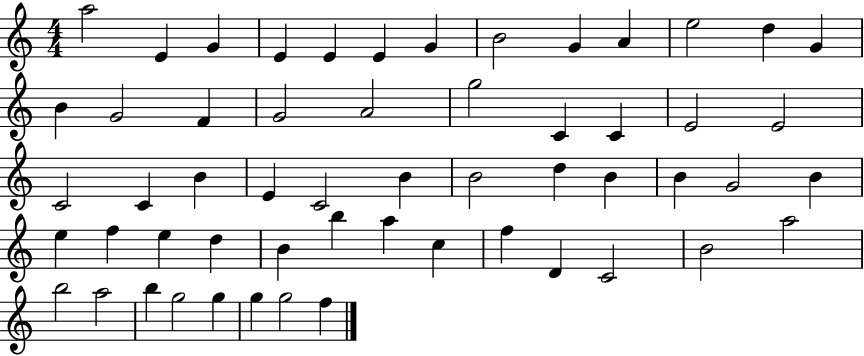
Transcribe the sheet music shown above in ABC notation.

X:1
T:
M:4/4
L:1/8
K:C
a4 E2 G2 | E2 E2 E2 G2 | B4 G2 A2 | e4 d2 G2 |
B2 G4 F2 | G4 A4 | g4 C2 C2 | E4 E4 |
C4 C2 B2 | E2 C4 B2 | B4 d2 B2 | B2 G4 B2 |
e2 f2 e2 d2 | B2 b2 a2 c2 | f2 D2 C4 | B4 a4 |
b4 a4 | b2 g4 g2 | g2 g4 f2 |]